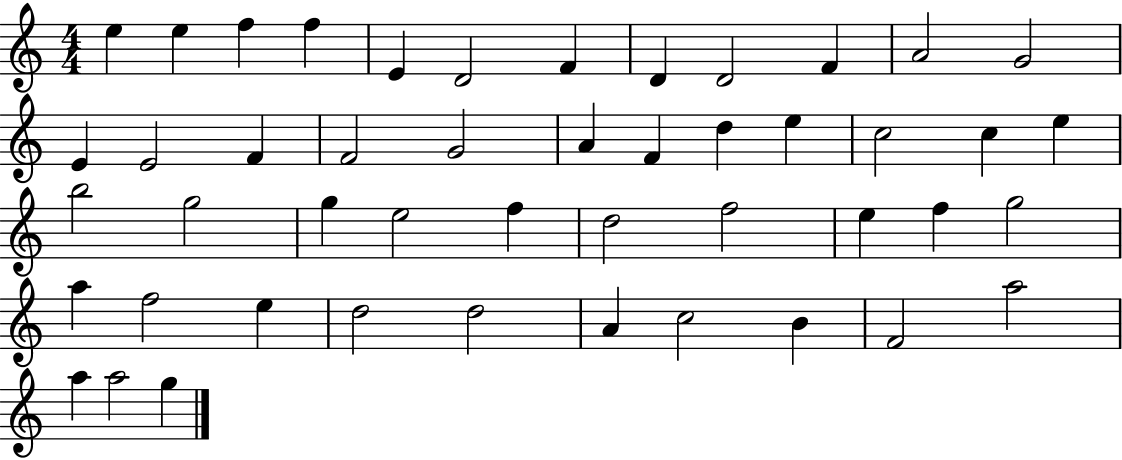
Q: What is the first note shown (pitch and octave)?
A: E5